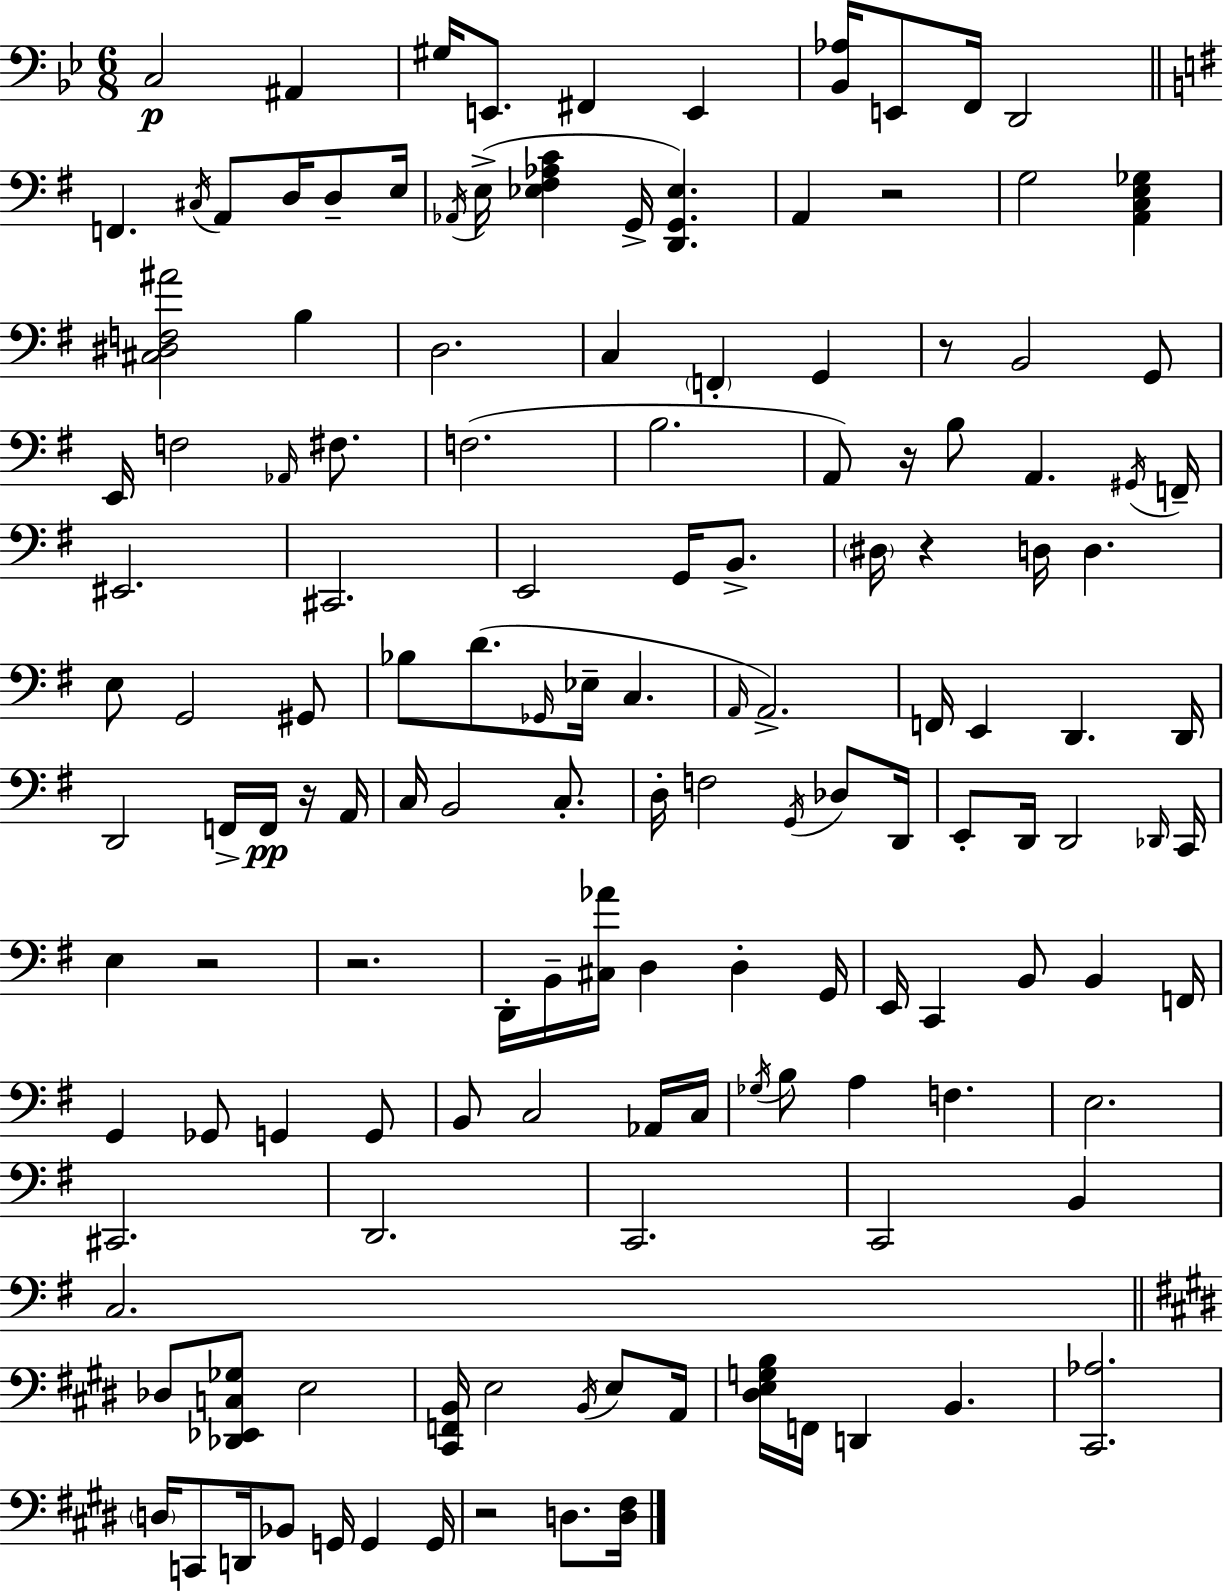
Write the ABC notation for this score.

X:1
T:
M:6/8
L:1/8
K:Gm clef=bass
!p!C,4 ^A,,2 | ^G,/2 =E,,3/2 ^F,,2 =E,,2 | [B,,_A,]/2 =E,, F,,/2 D,,4 ||
K:G clef=bass
=F,,3 {/^C,/2} A,, D,/2 !tenuto!D, E,/2 | {/_A,,/2} (!accent!E,/2 [_E,F,_A,C]2 !accent!G,,/2 [D,,G,,_E,]3) | A,,2 z4 | G,4 [A,,C,E,_G,]2 |
[^C,^D,=F,^A]4 B,2 | D,6 | C,2 .=F,,2 G,,2 | z B,,4 G,, |
E,,/2 =F,4 {_A,,/2} ^F,3/2 | (=F,6 | B,6 | A,,) z/2 B, A,,3 {/^G,,/2} !tenuto!=F,,/2 |
^E,,6 | ^C,,6 | E,,4 G,,/2 !accent!B,,3/2 | ^D,/2 z2 =D,/2 =D,3 |
E, G,,4 ^G,, | _B, (D3/2 {_G,,/2} !tenuto!_E,/2 C,3 | {A,,/2} !accent!A,,6) | =F,,/2 E,,2 D,,3 D,,/2 |
D,,4 !accent!=F,,/2 !pp!=F,,/2 z/2 A,,/2 | C,/2 B,,4 .C,3/2 | .D,/2 =F,4 {/G,,/2} _D, =D,,/2 | .E,, D,,/2 D,,4 {_D,,/2} C,,/2 |
E,2 z4 | z6 | .D,,/2 !tenuto!B,,/2 [^C,_A]/2 D,2 .D,2 G,,/2 | E,,/2 C,,2 B,, B,,2 =F,,/2 |
G,,2 _G,, =G,,2 =G,, | B,, C,4 _A,,/2 C,/2 | {/_G,/2} B, A,2 =F,3 | E,6 |
^C,,6 | D,,6 | C,,6 | C,,4 B,,2 |
C,6 ||
K:E clef=bass
_D, [_D,,_E,,=C,_G,] =E,4 | [C,,=F,,B,,]/2 E,4 {/B,,/2} E, A,,/2 | [D,E,=G,B,]/2 =F,,/2 =D,,2 B,,3 | [C,,_A,]6 |
=D,/2 =C,, =D,,/2 _B,, =G,,/2 =G,,2 =G,,/2 | z4 =D,3/2 [=D,F,]/2 |]